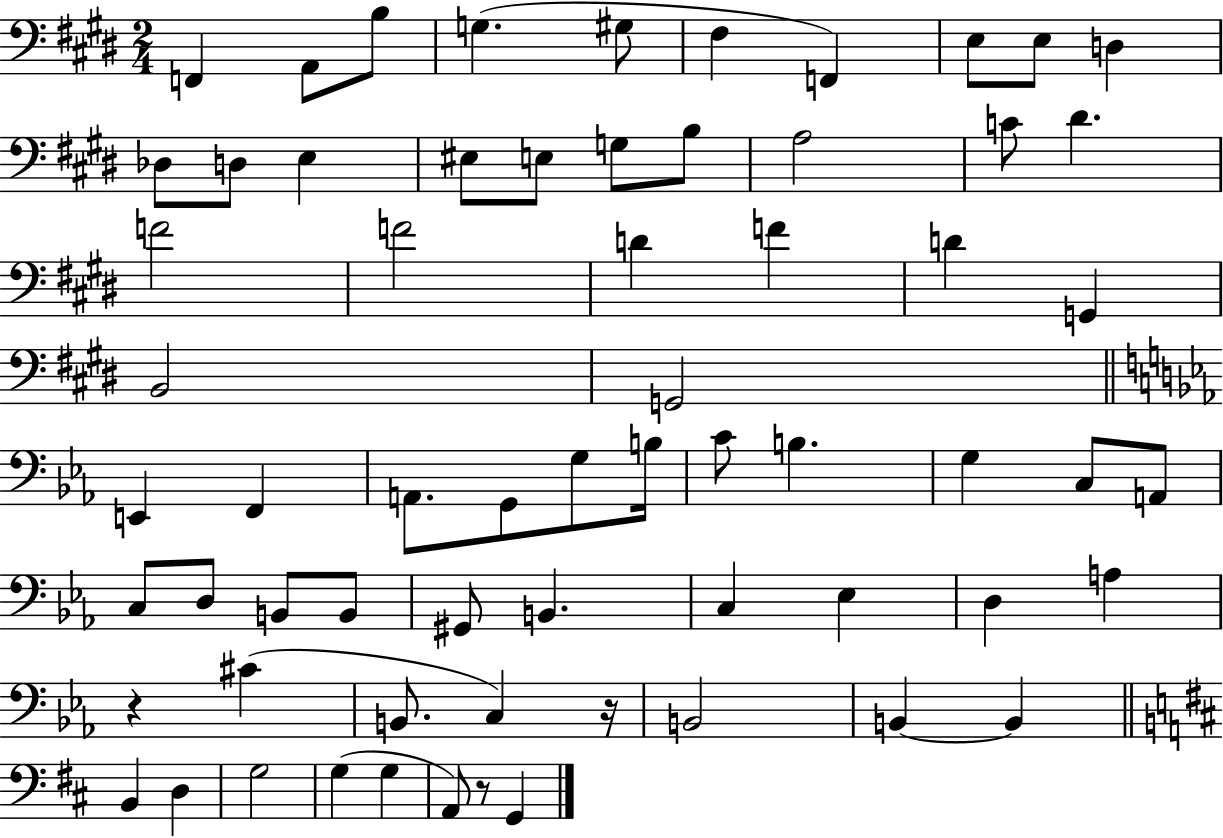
X:1
T:
M:2/4
L:1/8
K:E clef=bass
=F,,2 A,, B, | (=G,3 ^G, | F,2 =F,,2) | E, E, =D,2 |
_D, =D, E,2 | ^E, =E, =G, B, | A,4 | =C D3 |
=F4 | =F4 | =D2 =F2 | =D2 =G,,2 |
B,,4 | =G,,4 ||
K:Cm clef=bass
=E,,2 F,,2 | =A,,3/2 G,, G, =B,/2 | C =B,3 | G,2 C, =A,, |
C, D, =B,, =B,, | ^G,, =B,,3 | C,2 E,2 | D,2 =A,2 |
z2 (^C2 | =B,,3/2 C,2) z/2 | =B,,4 | =B,,2- =B,,2 ||
K:D clef=bass
B,,2 D,2 | G,4 | (G,2 G,2 | A,,) z G,,2 |]